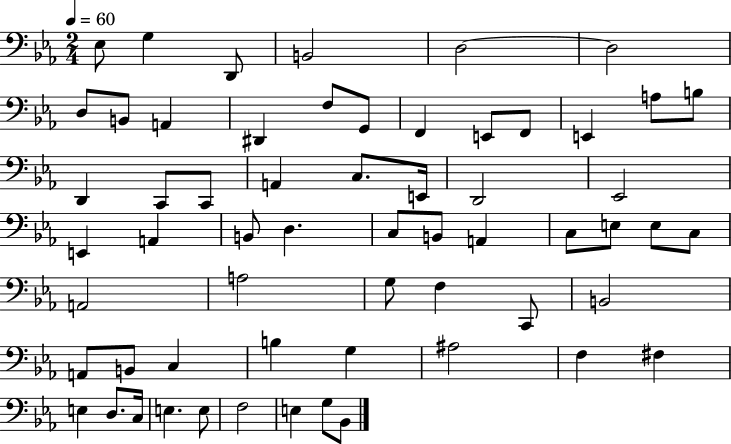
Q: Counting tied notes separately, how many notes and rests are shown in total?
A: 60